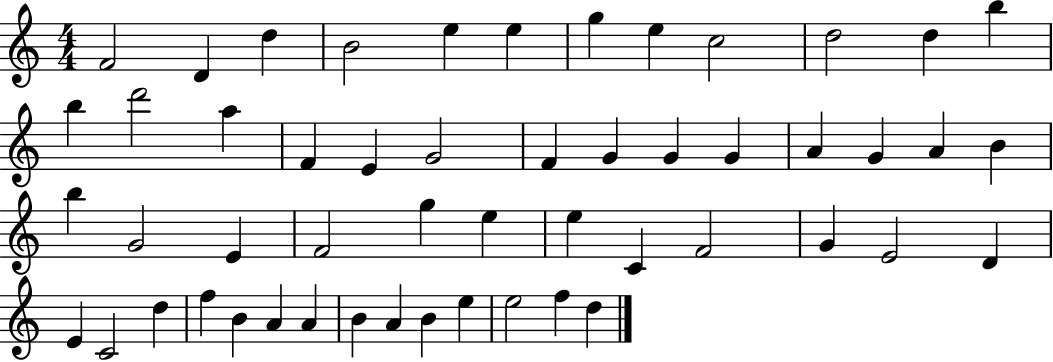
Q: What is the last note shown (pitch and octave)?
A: D5